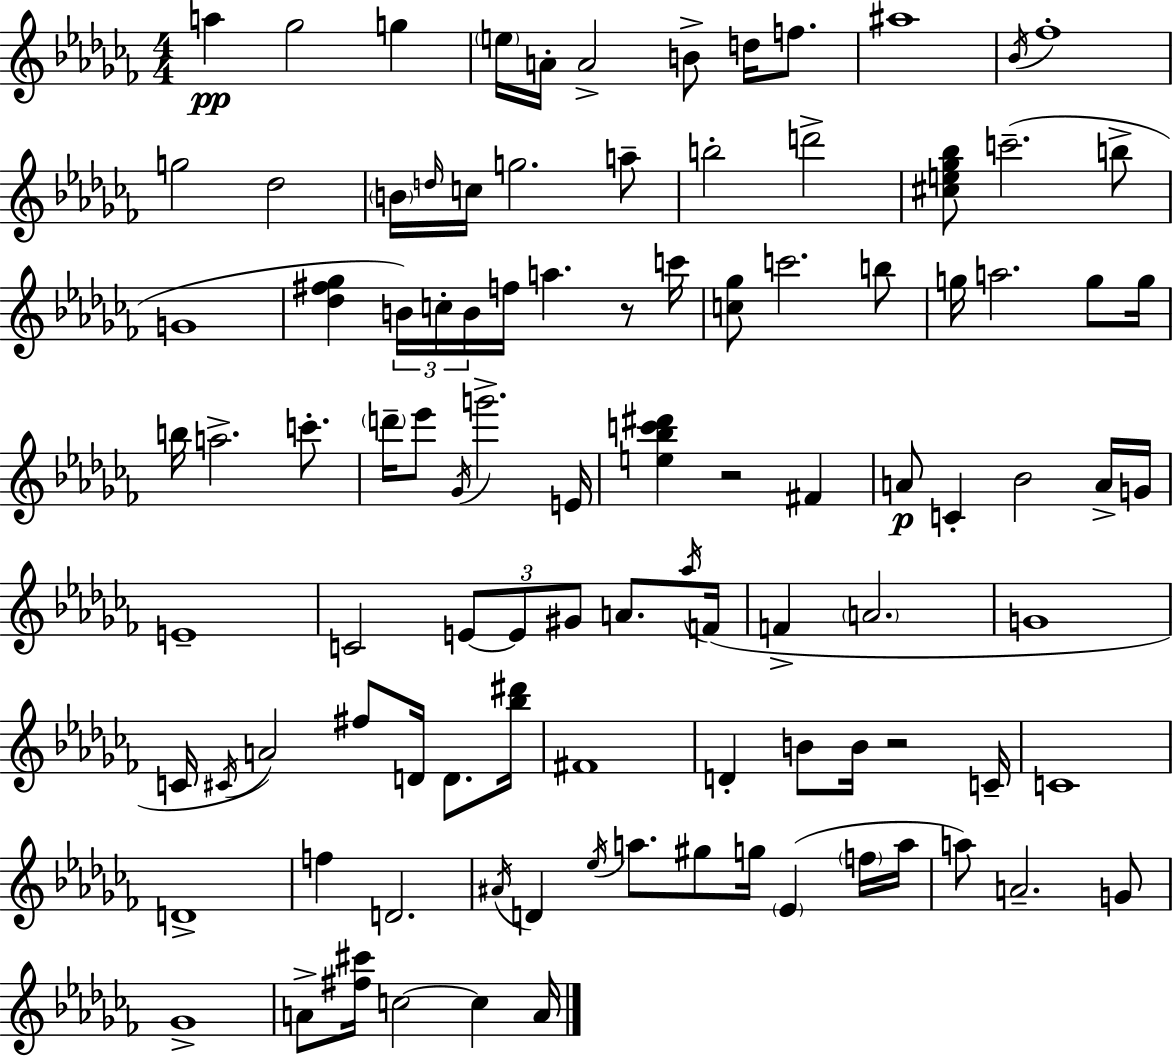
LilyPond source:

{
  \clef treble
  \numericTimeSignature
  \time 4/4
  \key aes \minor
  a''4\pp ges''2 g''4 | \parenthesize e''16 a'16-. a'2-> b'8-> d''16 f''8. | ais''1 | \acciaccatura { bes'16 } fes''1-. | \break g''2 des''2 | \parenthesize b'16 \grace { d''16 } c''16 g''2. a''8-- | b''2-. d'''2-> | <cis'' e'' ges'' bes''>8 c'''2.--( b''8-> | \break g'1 | <des'' fis'' ges''>4 \tuplet 3/2 { b'16) c''16-. b'16 } f''16 a''4. r8 c'''16 | <c'' ges''>8 c'''2. b''8 | g''16 a''2. g''8 g''16 | \break b''16 a''2.-> c'''8.-. | \parenthesize d'''16-- ees'''8 \acciaccatura { ges'16 } g'''2.-> e'16 | <e'' bes'' c''' dis'''>4 r2 fis'4 | a'8\p c'4-. bes'2 a'16-> g'16 | \break e'1-- | c'2 \tuplet 3/2 { e'8~ e'8 gis'8 } a'8. \acciaccatura { aes''16 } f'16( | f'4-> \parenthesize a'2. | g'1 | \break c'16 \acciaccatura { cis'16 }) a'2 fis''8 d'16 d'8. <bes'' dis'''>16 | fis'1 | d'4-. b'8 b'16 r2 c'16-- | c'1 | \break d'1-> | f''4 d'2. | \acciaccatura { ais'16 } d'4 \acciaccatura { ees''16 } a''8. gis''8 g''16 \parenthesize ees'4( \parenthesize f''16 a''16 | a''8) a'2.-- g'8 | \break ges'1-> | a'8-> <fis'' cis'''>16 c''2~ c''4 a'16 | \bar "|."
}